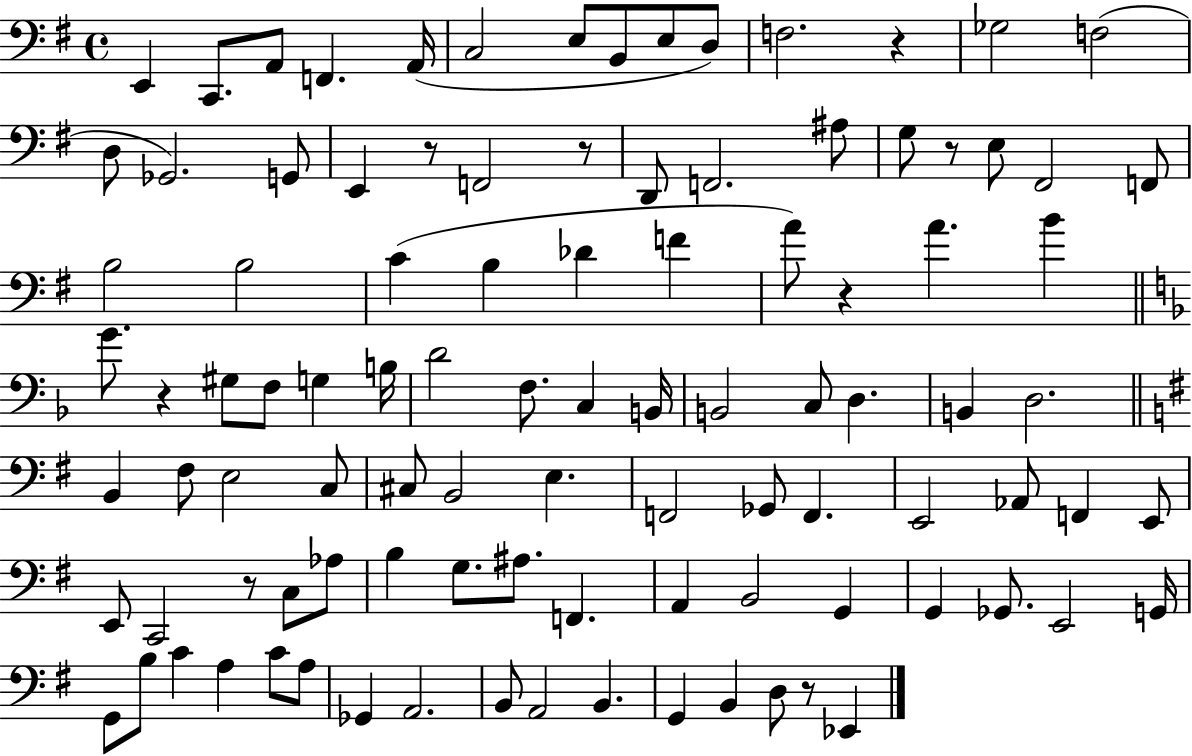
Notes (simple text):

E2/q C2/e. A2/e F2/q. A2/s C3/h E3/e B2/e E3/e D3/e F3/h. R/q Gb3/h F3/h D3/e Gb2/h. G2/e E2/q R/e F2/h R/e D2/e F2/h. A#3/e G3/e R/e E3/e F#2/h F2/e B3/h B3/h C4/q B3/q Db4/q F4/q A4/e R/q A4/q. B4/q G4/e. R/q G#3/e F3/e G3/q B3/s D4/h F3/e. C3/q B2/s B2/h C3/e D3/q. B2/q D3/h. B2/q F#3/e E3/h C3/e C#3/e B2/h E3/q. F2/h Gb2/e F2/q. E2/h Ab2/e F2/q E2/e E2/e C2/h R/e C3/e Ab3/e B3/q G3/e. A#3/e. F2/q. A2/q B2/h G2/q G2/q Gb2/e. E2/h G2/s G2/e B3/e C4/q A3/q C4/e A3/e Gb2/q A2/h. B2/e A2/h B2/q. G2/q B2/q D3/e R/e Eb2/q